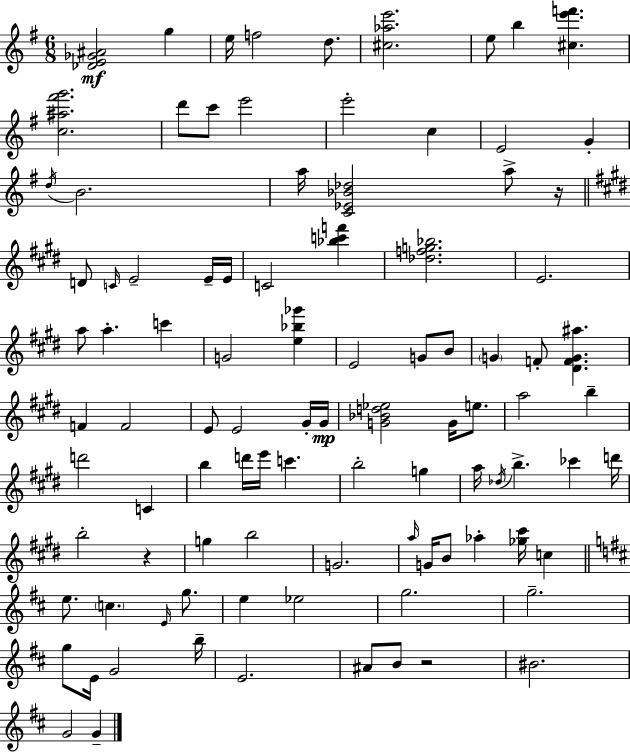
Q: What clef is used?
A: treble